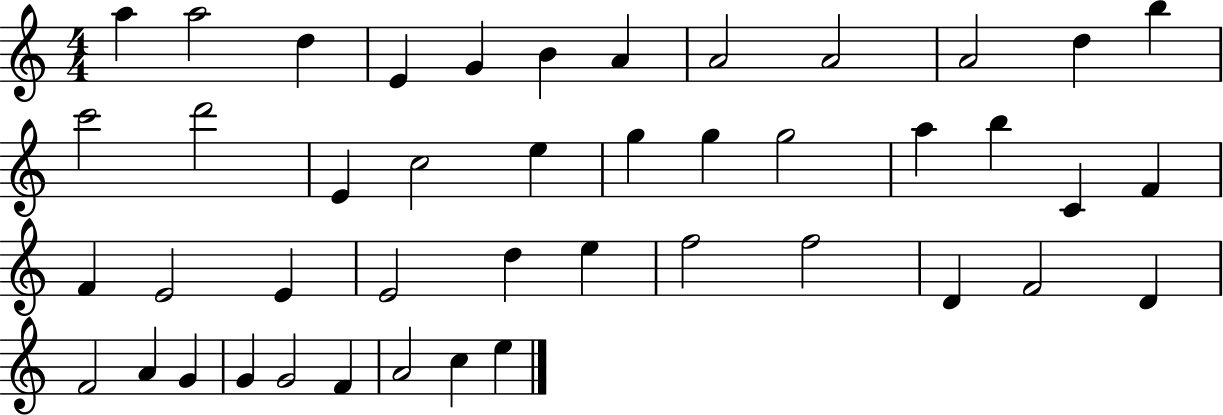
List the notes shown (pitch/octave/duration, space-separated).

A5/q A5/h D5/q E4/q G4/q B4/q A4/q A4/h A4/h A4/h D5/q B5/q C6/h D6/h E4/q C5/h E5/q G5/q G5/q G5/h A5/q B5/q C4/q F4/q F4/q E4/h E4/q E4/h D5/q E5/q F5/h F5/h D4/q F4/h D4/q F4/h A4/q G4/q G4/q G4/h F4/q A4/h C5/q E5/q